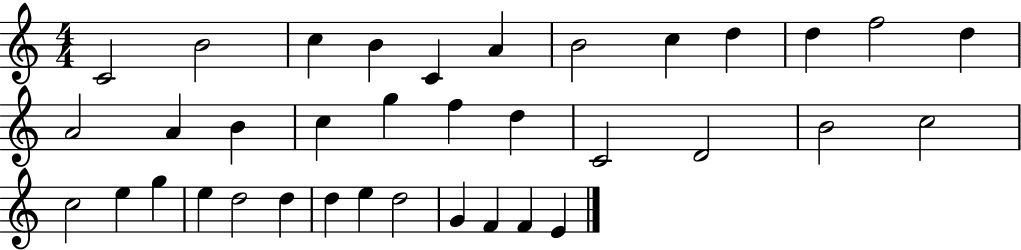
X:1
T:
M:4/4
L:1/8
K:C
C4 B4 | c2 B2 C2 A2 | B4 c2 d2 | d2 f4 d2 |
A4 A2 B2 | c2 g2 f2 d2 | C4 D4 | B4 c4 |
c4 e2 g2 | e2 d4 d2 | d2 e2 d4 | G2 F2 F2 E2 |]